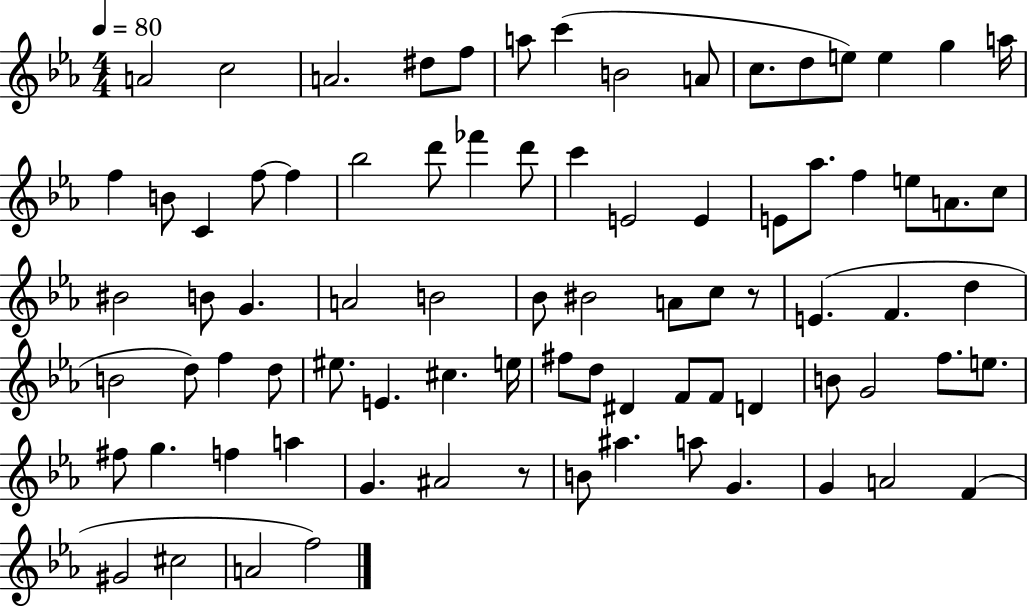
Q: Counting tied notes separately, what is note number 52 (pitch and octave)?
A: C#5